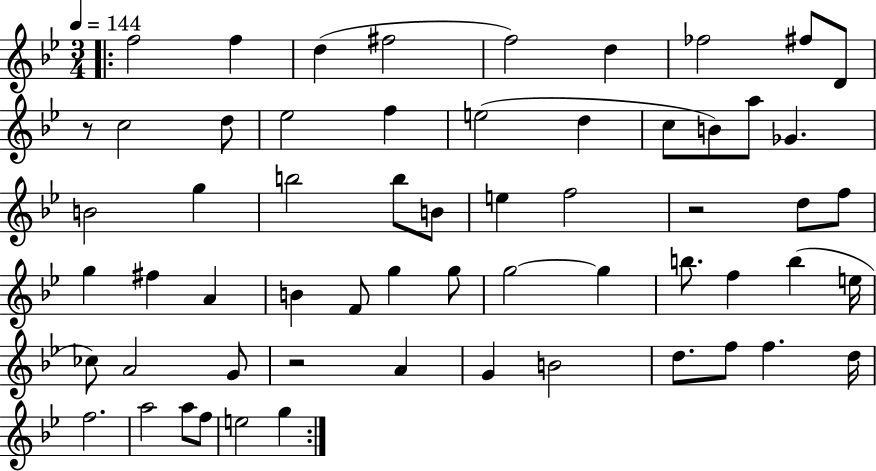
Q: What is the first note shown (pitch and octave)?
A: F5